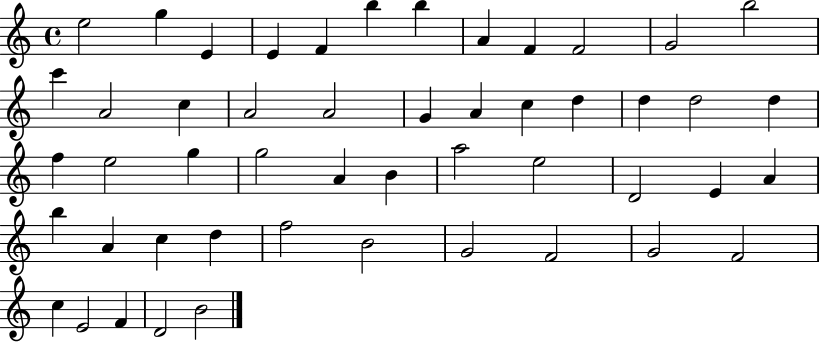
E5/h G5/q E4/q E4/q F4/q B5/q B5/q A4/q F4/q F4/h G4/h B5/h C6/q A4/h C5/q A4/h A4/h G4/q A4/q C5/q D5/q D5/q D5/h D5/q F5/q E5/h G5/q G5/h A4/q B4/q A5/h E5/h D4/h E4/q A4/q B5/q A4/q C5/q D5/q F5/h B4/h G4/h F4/h G4/h F4/h C5/q E4/h F4/q D4/h B4/h